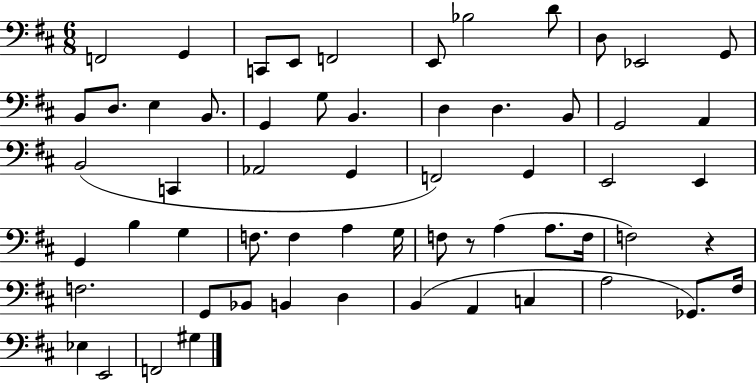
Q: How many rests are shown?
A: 2